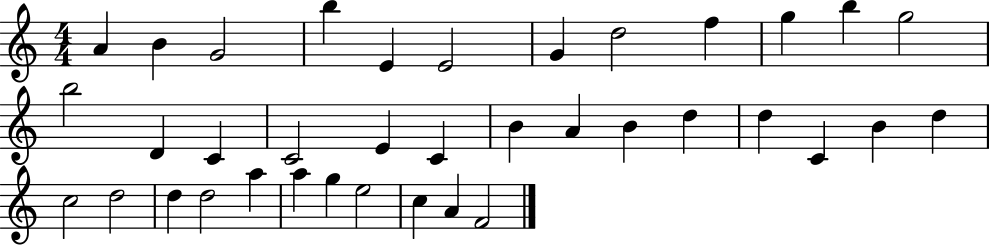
A4/q B4/q G4/h B5/q E4/q E4/h G4/q D5/h F5/q G5/q B5/q G5/h B5/h D4/q C4/q C4/h E4/q C4/q B4/q A4/q B4/q D5/q D5/q C4/q B4/q D5/q C5/h D5/h D5/q D5/h A5/q A5/q G5/q E5/h C5/q A4/q F4/h